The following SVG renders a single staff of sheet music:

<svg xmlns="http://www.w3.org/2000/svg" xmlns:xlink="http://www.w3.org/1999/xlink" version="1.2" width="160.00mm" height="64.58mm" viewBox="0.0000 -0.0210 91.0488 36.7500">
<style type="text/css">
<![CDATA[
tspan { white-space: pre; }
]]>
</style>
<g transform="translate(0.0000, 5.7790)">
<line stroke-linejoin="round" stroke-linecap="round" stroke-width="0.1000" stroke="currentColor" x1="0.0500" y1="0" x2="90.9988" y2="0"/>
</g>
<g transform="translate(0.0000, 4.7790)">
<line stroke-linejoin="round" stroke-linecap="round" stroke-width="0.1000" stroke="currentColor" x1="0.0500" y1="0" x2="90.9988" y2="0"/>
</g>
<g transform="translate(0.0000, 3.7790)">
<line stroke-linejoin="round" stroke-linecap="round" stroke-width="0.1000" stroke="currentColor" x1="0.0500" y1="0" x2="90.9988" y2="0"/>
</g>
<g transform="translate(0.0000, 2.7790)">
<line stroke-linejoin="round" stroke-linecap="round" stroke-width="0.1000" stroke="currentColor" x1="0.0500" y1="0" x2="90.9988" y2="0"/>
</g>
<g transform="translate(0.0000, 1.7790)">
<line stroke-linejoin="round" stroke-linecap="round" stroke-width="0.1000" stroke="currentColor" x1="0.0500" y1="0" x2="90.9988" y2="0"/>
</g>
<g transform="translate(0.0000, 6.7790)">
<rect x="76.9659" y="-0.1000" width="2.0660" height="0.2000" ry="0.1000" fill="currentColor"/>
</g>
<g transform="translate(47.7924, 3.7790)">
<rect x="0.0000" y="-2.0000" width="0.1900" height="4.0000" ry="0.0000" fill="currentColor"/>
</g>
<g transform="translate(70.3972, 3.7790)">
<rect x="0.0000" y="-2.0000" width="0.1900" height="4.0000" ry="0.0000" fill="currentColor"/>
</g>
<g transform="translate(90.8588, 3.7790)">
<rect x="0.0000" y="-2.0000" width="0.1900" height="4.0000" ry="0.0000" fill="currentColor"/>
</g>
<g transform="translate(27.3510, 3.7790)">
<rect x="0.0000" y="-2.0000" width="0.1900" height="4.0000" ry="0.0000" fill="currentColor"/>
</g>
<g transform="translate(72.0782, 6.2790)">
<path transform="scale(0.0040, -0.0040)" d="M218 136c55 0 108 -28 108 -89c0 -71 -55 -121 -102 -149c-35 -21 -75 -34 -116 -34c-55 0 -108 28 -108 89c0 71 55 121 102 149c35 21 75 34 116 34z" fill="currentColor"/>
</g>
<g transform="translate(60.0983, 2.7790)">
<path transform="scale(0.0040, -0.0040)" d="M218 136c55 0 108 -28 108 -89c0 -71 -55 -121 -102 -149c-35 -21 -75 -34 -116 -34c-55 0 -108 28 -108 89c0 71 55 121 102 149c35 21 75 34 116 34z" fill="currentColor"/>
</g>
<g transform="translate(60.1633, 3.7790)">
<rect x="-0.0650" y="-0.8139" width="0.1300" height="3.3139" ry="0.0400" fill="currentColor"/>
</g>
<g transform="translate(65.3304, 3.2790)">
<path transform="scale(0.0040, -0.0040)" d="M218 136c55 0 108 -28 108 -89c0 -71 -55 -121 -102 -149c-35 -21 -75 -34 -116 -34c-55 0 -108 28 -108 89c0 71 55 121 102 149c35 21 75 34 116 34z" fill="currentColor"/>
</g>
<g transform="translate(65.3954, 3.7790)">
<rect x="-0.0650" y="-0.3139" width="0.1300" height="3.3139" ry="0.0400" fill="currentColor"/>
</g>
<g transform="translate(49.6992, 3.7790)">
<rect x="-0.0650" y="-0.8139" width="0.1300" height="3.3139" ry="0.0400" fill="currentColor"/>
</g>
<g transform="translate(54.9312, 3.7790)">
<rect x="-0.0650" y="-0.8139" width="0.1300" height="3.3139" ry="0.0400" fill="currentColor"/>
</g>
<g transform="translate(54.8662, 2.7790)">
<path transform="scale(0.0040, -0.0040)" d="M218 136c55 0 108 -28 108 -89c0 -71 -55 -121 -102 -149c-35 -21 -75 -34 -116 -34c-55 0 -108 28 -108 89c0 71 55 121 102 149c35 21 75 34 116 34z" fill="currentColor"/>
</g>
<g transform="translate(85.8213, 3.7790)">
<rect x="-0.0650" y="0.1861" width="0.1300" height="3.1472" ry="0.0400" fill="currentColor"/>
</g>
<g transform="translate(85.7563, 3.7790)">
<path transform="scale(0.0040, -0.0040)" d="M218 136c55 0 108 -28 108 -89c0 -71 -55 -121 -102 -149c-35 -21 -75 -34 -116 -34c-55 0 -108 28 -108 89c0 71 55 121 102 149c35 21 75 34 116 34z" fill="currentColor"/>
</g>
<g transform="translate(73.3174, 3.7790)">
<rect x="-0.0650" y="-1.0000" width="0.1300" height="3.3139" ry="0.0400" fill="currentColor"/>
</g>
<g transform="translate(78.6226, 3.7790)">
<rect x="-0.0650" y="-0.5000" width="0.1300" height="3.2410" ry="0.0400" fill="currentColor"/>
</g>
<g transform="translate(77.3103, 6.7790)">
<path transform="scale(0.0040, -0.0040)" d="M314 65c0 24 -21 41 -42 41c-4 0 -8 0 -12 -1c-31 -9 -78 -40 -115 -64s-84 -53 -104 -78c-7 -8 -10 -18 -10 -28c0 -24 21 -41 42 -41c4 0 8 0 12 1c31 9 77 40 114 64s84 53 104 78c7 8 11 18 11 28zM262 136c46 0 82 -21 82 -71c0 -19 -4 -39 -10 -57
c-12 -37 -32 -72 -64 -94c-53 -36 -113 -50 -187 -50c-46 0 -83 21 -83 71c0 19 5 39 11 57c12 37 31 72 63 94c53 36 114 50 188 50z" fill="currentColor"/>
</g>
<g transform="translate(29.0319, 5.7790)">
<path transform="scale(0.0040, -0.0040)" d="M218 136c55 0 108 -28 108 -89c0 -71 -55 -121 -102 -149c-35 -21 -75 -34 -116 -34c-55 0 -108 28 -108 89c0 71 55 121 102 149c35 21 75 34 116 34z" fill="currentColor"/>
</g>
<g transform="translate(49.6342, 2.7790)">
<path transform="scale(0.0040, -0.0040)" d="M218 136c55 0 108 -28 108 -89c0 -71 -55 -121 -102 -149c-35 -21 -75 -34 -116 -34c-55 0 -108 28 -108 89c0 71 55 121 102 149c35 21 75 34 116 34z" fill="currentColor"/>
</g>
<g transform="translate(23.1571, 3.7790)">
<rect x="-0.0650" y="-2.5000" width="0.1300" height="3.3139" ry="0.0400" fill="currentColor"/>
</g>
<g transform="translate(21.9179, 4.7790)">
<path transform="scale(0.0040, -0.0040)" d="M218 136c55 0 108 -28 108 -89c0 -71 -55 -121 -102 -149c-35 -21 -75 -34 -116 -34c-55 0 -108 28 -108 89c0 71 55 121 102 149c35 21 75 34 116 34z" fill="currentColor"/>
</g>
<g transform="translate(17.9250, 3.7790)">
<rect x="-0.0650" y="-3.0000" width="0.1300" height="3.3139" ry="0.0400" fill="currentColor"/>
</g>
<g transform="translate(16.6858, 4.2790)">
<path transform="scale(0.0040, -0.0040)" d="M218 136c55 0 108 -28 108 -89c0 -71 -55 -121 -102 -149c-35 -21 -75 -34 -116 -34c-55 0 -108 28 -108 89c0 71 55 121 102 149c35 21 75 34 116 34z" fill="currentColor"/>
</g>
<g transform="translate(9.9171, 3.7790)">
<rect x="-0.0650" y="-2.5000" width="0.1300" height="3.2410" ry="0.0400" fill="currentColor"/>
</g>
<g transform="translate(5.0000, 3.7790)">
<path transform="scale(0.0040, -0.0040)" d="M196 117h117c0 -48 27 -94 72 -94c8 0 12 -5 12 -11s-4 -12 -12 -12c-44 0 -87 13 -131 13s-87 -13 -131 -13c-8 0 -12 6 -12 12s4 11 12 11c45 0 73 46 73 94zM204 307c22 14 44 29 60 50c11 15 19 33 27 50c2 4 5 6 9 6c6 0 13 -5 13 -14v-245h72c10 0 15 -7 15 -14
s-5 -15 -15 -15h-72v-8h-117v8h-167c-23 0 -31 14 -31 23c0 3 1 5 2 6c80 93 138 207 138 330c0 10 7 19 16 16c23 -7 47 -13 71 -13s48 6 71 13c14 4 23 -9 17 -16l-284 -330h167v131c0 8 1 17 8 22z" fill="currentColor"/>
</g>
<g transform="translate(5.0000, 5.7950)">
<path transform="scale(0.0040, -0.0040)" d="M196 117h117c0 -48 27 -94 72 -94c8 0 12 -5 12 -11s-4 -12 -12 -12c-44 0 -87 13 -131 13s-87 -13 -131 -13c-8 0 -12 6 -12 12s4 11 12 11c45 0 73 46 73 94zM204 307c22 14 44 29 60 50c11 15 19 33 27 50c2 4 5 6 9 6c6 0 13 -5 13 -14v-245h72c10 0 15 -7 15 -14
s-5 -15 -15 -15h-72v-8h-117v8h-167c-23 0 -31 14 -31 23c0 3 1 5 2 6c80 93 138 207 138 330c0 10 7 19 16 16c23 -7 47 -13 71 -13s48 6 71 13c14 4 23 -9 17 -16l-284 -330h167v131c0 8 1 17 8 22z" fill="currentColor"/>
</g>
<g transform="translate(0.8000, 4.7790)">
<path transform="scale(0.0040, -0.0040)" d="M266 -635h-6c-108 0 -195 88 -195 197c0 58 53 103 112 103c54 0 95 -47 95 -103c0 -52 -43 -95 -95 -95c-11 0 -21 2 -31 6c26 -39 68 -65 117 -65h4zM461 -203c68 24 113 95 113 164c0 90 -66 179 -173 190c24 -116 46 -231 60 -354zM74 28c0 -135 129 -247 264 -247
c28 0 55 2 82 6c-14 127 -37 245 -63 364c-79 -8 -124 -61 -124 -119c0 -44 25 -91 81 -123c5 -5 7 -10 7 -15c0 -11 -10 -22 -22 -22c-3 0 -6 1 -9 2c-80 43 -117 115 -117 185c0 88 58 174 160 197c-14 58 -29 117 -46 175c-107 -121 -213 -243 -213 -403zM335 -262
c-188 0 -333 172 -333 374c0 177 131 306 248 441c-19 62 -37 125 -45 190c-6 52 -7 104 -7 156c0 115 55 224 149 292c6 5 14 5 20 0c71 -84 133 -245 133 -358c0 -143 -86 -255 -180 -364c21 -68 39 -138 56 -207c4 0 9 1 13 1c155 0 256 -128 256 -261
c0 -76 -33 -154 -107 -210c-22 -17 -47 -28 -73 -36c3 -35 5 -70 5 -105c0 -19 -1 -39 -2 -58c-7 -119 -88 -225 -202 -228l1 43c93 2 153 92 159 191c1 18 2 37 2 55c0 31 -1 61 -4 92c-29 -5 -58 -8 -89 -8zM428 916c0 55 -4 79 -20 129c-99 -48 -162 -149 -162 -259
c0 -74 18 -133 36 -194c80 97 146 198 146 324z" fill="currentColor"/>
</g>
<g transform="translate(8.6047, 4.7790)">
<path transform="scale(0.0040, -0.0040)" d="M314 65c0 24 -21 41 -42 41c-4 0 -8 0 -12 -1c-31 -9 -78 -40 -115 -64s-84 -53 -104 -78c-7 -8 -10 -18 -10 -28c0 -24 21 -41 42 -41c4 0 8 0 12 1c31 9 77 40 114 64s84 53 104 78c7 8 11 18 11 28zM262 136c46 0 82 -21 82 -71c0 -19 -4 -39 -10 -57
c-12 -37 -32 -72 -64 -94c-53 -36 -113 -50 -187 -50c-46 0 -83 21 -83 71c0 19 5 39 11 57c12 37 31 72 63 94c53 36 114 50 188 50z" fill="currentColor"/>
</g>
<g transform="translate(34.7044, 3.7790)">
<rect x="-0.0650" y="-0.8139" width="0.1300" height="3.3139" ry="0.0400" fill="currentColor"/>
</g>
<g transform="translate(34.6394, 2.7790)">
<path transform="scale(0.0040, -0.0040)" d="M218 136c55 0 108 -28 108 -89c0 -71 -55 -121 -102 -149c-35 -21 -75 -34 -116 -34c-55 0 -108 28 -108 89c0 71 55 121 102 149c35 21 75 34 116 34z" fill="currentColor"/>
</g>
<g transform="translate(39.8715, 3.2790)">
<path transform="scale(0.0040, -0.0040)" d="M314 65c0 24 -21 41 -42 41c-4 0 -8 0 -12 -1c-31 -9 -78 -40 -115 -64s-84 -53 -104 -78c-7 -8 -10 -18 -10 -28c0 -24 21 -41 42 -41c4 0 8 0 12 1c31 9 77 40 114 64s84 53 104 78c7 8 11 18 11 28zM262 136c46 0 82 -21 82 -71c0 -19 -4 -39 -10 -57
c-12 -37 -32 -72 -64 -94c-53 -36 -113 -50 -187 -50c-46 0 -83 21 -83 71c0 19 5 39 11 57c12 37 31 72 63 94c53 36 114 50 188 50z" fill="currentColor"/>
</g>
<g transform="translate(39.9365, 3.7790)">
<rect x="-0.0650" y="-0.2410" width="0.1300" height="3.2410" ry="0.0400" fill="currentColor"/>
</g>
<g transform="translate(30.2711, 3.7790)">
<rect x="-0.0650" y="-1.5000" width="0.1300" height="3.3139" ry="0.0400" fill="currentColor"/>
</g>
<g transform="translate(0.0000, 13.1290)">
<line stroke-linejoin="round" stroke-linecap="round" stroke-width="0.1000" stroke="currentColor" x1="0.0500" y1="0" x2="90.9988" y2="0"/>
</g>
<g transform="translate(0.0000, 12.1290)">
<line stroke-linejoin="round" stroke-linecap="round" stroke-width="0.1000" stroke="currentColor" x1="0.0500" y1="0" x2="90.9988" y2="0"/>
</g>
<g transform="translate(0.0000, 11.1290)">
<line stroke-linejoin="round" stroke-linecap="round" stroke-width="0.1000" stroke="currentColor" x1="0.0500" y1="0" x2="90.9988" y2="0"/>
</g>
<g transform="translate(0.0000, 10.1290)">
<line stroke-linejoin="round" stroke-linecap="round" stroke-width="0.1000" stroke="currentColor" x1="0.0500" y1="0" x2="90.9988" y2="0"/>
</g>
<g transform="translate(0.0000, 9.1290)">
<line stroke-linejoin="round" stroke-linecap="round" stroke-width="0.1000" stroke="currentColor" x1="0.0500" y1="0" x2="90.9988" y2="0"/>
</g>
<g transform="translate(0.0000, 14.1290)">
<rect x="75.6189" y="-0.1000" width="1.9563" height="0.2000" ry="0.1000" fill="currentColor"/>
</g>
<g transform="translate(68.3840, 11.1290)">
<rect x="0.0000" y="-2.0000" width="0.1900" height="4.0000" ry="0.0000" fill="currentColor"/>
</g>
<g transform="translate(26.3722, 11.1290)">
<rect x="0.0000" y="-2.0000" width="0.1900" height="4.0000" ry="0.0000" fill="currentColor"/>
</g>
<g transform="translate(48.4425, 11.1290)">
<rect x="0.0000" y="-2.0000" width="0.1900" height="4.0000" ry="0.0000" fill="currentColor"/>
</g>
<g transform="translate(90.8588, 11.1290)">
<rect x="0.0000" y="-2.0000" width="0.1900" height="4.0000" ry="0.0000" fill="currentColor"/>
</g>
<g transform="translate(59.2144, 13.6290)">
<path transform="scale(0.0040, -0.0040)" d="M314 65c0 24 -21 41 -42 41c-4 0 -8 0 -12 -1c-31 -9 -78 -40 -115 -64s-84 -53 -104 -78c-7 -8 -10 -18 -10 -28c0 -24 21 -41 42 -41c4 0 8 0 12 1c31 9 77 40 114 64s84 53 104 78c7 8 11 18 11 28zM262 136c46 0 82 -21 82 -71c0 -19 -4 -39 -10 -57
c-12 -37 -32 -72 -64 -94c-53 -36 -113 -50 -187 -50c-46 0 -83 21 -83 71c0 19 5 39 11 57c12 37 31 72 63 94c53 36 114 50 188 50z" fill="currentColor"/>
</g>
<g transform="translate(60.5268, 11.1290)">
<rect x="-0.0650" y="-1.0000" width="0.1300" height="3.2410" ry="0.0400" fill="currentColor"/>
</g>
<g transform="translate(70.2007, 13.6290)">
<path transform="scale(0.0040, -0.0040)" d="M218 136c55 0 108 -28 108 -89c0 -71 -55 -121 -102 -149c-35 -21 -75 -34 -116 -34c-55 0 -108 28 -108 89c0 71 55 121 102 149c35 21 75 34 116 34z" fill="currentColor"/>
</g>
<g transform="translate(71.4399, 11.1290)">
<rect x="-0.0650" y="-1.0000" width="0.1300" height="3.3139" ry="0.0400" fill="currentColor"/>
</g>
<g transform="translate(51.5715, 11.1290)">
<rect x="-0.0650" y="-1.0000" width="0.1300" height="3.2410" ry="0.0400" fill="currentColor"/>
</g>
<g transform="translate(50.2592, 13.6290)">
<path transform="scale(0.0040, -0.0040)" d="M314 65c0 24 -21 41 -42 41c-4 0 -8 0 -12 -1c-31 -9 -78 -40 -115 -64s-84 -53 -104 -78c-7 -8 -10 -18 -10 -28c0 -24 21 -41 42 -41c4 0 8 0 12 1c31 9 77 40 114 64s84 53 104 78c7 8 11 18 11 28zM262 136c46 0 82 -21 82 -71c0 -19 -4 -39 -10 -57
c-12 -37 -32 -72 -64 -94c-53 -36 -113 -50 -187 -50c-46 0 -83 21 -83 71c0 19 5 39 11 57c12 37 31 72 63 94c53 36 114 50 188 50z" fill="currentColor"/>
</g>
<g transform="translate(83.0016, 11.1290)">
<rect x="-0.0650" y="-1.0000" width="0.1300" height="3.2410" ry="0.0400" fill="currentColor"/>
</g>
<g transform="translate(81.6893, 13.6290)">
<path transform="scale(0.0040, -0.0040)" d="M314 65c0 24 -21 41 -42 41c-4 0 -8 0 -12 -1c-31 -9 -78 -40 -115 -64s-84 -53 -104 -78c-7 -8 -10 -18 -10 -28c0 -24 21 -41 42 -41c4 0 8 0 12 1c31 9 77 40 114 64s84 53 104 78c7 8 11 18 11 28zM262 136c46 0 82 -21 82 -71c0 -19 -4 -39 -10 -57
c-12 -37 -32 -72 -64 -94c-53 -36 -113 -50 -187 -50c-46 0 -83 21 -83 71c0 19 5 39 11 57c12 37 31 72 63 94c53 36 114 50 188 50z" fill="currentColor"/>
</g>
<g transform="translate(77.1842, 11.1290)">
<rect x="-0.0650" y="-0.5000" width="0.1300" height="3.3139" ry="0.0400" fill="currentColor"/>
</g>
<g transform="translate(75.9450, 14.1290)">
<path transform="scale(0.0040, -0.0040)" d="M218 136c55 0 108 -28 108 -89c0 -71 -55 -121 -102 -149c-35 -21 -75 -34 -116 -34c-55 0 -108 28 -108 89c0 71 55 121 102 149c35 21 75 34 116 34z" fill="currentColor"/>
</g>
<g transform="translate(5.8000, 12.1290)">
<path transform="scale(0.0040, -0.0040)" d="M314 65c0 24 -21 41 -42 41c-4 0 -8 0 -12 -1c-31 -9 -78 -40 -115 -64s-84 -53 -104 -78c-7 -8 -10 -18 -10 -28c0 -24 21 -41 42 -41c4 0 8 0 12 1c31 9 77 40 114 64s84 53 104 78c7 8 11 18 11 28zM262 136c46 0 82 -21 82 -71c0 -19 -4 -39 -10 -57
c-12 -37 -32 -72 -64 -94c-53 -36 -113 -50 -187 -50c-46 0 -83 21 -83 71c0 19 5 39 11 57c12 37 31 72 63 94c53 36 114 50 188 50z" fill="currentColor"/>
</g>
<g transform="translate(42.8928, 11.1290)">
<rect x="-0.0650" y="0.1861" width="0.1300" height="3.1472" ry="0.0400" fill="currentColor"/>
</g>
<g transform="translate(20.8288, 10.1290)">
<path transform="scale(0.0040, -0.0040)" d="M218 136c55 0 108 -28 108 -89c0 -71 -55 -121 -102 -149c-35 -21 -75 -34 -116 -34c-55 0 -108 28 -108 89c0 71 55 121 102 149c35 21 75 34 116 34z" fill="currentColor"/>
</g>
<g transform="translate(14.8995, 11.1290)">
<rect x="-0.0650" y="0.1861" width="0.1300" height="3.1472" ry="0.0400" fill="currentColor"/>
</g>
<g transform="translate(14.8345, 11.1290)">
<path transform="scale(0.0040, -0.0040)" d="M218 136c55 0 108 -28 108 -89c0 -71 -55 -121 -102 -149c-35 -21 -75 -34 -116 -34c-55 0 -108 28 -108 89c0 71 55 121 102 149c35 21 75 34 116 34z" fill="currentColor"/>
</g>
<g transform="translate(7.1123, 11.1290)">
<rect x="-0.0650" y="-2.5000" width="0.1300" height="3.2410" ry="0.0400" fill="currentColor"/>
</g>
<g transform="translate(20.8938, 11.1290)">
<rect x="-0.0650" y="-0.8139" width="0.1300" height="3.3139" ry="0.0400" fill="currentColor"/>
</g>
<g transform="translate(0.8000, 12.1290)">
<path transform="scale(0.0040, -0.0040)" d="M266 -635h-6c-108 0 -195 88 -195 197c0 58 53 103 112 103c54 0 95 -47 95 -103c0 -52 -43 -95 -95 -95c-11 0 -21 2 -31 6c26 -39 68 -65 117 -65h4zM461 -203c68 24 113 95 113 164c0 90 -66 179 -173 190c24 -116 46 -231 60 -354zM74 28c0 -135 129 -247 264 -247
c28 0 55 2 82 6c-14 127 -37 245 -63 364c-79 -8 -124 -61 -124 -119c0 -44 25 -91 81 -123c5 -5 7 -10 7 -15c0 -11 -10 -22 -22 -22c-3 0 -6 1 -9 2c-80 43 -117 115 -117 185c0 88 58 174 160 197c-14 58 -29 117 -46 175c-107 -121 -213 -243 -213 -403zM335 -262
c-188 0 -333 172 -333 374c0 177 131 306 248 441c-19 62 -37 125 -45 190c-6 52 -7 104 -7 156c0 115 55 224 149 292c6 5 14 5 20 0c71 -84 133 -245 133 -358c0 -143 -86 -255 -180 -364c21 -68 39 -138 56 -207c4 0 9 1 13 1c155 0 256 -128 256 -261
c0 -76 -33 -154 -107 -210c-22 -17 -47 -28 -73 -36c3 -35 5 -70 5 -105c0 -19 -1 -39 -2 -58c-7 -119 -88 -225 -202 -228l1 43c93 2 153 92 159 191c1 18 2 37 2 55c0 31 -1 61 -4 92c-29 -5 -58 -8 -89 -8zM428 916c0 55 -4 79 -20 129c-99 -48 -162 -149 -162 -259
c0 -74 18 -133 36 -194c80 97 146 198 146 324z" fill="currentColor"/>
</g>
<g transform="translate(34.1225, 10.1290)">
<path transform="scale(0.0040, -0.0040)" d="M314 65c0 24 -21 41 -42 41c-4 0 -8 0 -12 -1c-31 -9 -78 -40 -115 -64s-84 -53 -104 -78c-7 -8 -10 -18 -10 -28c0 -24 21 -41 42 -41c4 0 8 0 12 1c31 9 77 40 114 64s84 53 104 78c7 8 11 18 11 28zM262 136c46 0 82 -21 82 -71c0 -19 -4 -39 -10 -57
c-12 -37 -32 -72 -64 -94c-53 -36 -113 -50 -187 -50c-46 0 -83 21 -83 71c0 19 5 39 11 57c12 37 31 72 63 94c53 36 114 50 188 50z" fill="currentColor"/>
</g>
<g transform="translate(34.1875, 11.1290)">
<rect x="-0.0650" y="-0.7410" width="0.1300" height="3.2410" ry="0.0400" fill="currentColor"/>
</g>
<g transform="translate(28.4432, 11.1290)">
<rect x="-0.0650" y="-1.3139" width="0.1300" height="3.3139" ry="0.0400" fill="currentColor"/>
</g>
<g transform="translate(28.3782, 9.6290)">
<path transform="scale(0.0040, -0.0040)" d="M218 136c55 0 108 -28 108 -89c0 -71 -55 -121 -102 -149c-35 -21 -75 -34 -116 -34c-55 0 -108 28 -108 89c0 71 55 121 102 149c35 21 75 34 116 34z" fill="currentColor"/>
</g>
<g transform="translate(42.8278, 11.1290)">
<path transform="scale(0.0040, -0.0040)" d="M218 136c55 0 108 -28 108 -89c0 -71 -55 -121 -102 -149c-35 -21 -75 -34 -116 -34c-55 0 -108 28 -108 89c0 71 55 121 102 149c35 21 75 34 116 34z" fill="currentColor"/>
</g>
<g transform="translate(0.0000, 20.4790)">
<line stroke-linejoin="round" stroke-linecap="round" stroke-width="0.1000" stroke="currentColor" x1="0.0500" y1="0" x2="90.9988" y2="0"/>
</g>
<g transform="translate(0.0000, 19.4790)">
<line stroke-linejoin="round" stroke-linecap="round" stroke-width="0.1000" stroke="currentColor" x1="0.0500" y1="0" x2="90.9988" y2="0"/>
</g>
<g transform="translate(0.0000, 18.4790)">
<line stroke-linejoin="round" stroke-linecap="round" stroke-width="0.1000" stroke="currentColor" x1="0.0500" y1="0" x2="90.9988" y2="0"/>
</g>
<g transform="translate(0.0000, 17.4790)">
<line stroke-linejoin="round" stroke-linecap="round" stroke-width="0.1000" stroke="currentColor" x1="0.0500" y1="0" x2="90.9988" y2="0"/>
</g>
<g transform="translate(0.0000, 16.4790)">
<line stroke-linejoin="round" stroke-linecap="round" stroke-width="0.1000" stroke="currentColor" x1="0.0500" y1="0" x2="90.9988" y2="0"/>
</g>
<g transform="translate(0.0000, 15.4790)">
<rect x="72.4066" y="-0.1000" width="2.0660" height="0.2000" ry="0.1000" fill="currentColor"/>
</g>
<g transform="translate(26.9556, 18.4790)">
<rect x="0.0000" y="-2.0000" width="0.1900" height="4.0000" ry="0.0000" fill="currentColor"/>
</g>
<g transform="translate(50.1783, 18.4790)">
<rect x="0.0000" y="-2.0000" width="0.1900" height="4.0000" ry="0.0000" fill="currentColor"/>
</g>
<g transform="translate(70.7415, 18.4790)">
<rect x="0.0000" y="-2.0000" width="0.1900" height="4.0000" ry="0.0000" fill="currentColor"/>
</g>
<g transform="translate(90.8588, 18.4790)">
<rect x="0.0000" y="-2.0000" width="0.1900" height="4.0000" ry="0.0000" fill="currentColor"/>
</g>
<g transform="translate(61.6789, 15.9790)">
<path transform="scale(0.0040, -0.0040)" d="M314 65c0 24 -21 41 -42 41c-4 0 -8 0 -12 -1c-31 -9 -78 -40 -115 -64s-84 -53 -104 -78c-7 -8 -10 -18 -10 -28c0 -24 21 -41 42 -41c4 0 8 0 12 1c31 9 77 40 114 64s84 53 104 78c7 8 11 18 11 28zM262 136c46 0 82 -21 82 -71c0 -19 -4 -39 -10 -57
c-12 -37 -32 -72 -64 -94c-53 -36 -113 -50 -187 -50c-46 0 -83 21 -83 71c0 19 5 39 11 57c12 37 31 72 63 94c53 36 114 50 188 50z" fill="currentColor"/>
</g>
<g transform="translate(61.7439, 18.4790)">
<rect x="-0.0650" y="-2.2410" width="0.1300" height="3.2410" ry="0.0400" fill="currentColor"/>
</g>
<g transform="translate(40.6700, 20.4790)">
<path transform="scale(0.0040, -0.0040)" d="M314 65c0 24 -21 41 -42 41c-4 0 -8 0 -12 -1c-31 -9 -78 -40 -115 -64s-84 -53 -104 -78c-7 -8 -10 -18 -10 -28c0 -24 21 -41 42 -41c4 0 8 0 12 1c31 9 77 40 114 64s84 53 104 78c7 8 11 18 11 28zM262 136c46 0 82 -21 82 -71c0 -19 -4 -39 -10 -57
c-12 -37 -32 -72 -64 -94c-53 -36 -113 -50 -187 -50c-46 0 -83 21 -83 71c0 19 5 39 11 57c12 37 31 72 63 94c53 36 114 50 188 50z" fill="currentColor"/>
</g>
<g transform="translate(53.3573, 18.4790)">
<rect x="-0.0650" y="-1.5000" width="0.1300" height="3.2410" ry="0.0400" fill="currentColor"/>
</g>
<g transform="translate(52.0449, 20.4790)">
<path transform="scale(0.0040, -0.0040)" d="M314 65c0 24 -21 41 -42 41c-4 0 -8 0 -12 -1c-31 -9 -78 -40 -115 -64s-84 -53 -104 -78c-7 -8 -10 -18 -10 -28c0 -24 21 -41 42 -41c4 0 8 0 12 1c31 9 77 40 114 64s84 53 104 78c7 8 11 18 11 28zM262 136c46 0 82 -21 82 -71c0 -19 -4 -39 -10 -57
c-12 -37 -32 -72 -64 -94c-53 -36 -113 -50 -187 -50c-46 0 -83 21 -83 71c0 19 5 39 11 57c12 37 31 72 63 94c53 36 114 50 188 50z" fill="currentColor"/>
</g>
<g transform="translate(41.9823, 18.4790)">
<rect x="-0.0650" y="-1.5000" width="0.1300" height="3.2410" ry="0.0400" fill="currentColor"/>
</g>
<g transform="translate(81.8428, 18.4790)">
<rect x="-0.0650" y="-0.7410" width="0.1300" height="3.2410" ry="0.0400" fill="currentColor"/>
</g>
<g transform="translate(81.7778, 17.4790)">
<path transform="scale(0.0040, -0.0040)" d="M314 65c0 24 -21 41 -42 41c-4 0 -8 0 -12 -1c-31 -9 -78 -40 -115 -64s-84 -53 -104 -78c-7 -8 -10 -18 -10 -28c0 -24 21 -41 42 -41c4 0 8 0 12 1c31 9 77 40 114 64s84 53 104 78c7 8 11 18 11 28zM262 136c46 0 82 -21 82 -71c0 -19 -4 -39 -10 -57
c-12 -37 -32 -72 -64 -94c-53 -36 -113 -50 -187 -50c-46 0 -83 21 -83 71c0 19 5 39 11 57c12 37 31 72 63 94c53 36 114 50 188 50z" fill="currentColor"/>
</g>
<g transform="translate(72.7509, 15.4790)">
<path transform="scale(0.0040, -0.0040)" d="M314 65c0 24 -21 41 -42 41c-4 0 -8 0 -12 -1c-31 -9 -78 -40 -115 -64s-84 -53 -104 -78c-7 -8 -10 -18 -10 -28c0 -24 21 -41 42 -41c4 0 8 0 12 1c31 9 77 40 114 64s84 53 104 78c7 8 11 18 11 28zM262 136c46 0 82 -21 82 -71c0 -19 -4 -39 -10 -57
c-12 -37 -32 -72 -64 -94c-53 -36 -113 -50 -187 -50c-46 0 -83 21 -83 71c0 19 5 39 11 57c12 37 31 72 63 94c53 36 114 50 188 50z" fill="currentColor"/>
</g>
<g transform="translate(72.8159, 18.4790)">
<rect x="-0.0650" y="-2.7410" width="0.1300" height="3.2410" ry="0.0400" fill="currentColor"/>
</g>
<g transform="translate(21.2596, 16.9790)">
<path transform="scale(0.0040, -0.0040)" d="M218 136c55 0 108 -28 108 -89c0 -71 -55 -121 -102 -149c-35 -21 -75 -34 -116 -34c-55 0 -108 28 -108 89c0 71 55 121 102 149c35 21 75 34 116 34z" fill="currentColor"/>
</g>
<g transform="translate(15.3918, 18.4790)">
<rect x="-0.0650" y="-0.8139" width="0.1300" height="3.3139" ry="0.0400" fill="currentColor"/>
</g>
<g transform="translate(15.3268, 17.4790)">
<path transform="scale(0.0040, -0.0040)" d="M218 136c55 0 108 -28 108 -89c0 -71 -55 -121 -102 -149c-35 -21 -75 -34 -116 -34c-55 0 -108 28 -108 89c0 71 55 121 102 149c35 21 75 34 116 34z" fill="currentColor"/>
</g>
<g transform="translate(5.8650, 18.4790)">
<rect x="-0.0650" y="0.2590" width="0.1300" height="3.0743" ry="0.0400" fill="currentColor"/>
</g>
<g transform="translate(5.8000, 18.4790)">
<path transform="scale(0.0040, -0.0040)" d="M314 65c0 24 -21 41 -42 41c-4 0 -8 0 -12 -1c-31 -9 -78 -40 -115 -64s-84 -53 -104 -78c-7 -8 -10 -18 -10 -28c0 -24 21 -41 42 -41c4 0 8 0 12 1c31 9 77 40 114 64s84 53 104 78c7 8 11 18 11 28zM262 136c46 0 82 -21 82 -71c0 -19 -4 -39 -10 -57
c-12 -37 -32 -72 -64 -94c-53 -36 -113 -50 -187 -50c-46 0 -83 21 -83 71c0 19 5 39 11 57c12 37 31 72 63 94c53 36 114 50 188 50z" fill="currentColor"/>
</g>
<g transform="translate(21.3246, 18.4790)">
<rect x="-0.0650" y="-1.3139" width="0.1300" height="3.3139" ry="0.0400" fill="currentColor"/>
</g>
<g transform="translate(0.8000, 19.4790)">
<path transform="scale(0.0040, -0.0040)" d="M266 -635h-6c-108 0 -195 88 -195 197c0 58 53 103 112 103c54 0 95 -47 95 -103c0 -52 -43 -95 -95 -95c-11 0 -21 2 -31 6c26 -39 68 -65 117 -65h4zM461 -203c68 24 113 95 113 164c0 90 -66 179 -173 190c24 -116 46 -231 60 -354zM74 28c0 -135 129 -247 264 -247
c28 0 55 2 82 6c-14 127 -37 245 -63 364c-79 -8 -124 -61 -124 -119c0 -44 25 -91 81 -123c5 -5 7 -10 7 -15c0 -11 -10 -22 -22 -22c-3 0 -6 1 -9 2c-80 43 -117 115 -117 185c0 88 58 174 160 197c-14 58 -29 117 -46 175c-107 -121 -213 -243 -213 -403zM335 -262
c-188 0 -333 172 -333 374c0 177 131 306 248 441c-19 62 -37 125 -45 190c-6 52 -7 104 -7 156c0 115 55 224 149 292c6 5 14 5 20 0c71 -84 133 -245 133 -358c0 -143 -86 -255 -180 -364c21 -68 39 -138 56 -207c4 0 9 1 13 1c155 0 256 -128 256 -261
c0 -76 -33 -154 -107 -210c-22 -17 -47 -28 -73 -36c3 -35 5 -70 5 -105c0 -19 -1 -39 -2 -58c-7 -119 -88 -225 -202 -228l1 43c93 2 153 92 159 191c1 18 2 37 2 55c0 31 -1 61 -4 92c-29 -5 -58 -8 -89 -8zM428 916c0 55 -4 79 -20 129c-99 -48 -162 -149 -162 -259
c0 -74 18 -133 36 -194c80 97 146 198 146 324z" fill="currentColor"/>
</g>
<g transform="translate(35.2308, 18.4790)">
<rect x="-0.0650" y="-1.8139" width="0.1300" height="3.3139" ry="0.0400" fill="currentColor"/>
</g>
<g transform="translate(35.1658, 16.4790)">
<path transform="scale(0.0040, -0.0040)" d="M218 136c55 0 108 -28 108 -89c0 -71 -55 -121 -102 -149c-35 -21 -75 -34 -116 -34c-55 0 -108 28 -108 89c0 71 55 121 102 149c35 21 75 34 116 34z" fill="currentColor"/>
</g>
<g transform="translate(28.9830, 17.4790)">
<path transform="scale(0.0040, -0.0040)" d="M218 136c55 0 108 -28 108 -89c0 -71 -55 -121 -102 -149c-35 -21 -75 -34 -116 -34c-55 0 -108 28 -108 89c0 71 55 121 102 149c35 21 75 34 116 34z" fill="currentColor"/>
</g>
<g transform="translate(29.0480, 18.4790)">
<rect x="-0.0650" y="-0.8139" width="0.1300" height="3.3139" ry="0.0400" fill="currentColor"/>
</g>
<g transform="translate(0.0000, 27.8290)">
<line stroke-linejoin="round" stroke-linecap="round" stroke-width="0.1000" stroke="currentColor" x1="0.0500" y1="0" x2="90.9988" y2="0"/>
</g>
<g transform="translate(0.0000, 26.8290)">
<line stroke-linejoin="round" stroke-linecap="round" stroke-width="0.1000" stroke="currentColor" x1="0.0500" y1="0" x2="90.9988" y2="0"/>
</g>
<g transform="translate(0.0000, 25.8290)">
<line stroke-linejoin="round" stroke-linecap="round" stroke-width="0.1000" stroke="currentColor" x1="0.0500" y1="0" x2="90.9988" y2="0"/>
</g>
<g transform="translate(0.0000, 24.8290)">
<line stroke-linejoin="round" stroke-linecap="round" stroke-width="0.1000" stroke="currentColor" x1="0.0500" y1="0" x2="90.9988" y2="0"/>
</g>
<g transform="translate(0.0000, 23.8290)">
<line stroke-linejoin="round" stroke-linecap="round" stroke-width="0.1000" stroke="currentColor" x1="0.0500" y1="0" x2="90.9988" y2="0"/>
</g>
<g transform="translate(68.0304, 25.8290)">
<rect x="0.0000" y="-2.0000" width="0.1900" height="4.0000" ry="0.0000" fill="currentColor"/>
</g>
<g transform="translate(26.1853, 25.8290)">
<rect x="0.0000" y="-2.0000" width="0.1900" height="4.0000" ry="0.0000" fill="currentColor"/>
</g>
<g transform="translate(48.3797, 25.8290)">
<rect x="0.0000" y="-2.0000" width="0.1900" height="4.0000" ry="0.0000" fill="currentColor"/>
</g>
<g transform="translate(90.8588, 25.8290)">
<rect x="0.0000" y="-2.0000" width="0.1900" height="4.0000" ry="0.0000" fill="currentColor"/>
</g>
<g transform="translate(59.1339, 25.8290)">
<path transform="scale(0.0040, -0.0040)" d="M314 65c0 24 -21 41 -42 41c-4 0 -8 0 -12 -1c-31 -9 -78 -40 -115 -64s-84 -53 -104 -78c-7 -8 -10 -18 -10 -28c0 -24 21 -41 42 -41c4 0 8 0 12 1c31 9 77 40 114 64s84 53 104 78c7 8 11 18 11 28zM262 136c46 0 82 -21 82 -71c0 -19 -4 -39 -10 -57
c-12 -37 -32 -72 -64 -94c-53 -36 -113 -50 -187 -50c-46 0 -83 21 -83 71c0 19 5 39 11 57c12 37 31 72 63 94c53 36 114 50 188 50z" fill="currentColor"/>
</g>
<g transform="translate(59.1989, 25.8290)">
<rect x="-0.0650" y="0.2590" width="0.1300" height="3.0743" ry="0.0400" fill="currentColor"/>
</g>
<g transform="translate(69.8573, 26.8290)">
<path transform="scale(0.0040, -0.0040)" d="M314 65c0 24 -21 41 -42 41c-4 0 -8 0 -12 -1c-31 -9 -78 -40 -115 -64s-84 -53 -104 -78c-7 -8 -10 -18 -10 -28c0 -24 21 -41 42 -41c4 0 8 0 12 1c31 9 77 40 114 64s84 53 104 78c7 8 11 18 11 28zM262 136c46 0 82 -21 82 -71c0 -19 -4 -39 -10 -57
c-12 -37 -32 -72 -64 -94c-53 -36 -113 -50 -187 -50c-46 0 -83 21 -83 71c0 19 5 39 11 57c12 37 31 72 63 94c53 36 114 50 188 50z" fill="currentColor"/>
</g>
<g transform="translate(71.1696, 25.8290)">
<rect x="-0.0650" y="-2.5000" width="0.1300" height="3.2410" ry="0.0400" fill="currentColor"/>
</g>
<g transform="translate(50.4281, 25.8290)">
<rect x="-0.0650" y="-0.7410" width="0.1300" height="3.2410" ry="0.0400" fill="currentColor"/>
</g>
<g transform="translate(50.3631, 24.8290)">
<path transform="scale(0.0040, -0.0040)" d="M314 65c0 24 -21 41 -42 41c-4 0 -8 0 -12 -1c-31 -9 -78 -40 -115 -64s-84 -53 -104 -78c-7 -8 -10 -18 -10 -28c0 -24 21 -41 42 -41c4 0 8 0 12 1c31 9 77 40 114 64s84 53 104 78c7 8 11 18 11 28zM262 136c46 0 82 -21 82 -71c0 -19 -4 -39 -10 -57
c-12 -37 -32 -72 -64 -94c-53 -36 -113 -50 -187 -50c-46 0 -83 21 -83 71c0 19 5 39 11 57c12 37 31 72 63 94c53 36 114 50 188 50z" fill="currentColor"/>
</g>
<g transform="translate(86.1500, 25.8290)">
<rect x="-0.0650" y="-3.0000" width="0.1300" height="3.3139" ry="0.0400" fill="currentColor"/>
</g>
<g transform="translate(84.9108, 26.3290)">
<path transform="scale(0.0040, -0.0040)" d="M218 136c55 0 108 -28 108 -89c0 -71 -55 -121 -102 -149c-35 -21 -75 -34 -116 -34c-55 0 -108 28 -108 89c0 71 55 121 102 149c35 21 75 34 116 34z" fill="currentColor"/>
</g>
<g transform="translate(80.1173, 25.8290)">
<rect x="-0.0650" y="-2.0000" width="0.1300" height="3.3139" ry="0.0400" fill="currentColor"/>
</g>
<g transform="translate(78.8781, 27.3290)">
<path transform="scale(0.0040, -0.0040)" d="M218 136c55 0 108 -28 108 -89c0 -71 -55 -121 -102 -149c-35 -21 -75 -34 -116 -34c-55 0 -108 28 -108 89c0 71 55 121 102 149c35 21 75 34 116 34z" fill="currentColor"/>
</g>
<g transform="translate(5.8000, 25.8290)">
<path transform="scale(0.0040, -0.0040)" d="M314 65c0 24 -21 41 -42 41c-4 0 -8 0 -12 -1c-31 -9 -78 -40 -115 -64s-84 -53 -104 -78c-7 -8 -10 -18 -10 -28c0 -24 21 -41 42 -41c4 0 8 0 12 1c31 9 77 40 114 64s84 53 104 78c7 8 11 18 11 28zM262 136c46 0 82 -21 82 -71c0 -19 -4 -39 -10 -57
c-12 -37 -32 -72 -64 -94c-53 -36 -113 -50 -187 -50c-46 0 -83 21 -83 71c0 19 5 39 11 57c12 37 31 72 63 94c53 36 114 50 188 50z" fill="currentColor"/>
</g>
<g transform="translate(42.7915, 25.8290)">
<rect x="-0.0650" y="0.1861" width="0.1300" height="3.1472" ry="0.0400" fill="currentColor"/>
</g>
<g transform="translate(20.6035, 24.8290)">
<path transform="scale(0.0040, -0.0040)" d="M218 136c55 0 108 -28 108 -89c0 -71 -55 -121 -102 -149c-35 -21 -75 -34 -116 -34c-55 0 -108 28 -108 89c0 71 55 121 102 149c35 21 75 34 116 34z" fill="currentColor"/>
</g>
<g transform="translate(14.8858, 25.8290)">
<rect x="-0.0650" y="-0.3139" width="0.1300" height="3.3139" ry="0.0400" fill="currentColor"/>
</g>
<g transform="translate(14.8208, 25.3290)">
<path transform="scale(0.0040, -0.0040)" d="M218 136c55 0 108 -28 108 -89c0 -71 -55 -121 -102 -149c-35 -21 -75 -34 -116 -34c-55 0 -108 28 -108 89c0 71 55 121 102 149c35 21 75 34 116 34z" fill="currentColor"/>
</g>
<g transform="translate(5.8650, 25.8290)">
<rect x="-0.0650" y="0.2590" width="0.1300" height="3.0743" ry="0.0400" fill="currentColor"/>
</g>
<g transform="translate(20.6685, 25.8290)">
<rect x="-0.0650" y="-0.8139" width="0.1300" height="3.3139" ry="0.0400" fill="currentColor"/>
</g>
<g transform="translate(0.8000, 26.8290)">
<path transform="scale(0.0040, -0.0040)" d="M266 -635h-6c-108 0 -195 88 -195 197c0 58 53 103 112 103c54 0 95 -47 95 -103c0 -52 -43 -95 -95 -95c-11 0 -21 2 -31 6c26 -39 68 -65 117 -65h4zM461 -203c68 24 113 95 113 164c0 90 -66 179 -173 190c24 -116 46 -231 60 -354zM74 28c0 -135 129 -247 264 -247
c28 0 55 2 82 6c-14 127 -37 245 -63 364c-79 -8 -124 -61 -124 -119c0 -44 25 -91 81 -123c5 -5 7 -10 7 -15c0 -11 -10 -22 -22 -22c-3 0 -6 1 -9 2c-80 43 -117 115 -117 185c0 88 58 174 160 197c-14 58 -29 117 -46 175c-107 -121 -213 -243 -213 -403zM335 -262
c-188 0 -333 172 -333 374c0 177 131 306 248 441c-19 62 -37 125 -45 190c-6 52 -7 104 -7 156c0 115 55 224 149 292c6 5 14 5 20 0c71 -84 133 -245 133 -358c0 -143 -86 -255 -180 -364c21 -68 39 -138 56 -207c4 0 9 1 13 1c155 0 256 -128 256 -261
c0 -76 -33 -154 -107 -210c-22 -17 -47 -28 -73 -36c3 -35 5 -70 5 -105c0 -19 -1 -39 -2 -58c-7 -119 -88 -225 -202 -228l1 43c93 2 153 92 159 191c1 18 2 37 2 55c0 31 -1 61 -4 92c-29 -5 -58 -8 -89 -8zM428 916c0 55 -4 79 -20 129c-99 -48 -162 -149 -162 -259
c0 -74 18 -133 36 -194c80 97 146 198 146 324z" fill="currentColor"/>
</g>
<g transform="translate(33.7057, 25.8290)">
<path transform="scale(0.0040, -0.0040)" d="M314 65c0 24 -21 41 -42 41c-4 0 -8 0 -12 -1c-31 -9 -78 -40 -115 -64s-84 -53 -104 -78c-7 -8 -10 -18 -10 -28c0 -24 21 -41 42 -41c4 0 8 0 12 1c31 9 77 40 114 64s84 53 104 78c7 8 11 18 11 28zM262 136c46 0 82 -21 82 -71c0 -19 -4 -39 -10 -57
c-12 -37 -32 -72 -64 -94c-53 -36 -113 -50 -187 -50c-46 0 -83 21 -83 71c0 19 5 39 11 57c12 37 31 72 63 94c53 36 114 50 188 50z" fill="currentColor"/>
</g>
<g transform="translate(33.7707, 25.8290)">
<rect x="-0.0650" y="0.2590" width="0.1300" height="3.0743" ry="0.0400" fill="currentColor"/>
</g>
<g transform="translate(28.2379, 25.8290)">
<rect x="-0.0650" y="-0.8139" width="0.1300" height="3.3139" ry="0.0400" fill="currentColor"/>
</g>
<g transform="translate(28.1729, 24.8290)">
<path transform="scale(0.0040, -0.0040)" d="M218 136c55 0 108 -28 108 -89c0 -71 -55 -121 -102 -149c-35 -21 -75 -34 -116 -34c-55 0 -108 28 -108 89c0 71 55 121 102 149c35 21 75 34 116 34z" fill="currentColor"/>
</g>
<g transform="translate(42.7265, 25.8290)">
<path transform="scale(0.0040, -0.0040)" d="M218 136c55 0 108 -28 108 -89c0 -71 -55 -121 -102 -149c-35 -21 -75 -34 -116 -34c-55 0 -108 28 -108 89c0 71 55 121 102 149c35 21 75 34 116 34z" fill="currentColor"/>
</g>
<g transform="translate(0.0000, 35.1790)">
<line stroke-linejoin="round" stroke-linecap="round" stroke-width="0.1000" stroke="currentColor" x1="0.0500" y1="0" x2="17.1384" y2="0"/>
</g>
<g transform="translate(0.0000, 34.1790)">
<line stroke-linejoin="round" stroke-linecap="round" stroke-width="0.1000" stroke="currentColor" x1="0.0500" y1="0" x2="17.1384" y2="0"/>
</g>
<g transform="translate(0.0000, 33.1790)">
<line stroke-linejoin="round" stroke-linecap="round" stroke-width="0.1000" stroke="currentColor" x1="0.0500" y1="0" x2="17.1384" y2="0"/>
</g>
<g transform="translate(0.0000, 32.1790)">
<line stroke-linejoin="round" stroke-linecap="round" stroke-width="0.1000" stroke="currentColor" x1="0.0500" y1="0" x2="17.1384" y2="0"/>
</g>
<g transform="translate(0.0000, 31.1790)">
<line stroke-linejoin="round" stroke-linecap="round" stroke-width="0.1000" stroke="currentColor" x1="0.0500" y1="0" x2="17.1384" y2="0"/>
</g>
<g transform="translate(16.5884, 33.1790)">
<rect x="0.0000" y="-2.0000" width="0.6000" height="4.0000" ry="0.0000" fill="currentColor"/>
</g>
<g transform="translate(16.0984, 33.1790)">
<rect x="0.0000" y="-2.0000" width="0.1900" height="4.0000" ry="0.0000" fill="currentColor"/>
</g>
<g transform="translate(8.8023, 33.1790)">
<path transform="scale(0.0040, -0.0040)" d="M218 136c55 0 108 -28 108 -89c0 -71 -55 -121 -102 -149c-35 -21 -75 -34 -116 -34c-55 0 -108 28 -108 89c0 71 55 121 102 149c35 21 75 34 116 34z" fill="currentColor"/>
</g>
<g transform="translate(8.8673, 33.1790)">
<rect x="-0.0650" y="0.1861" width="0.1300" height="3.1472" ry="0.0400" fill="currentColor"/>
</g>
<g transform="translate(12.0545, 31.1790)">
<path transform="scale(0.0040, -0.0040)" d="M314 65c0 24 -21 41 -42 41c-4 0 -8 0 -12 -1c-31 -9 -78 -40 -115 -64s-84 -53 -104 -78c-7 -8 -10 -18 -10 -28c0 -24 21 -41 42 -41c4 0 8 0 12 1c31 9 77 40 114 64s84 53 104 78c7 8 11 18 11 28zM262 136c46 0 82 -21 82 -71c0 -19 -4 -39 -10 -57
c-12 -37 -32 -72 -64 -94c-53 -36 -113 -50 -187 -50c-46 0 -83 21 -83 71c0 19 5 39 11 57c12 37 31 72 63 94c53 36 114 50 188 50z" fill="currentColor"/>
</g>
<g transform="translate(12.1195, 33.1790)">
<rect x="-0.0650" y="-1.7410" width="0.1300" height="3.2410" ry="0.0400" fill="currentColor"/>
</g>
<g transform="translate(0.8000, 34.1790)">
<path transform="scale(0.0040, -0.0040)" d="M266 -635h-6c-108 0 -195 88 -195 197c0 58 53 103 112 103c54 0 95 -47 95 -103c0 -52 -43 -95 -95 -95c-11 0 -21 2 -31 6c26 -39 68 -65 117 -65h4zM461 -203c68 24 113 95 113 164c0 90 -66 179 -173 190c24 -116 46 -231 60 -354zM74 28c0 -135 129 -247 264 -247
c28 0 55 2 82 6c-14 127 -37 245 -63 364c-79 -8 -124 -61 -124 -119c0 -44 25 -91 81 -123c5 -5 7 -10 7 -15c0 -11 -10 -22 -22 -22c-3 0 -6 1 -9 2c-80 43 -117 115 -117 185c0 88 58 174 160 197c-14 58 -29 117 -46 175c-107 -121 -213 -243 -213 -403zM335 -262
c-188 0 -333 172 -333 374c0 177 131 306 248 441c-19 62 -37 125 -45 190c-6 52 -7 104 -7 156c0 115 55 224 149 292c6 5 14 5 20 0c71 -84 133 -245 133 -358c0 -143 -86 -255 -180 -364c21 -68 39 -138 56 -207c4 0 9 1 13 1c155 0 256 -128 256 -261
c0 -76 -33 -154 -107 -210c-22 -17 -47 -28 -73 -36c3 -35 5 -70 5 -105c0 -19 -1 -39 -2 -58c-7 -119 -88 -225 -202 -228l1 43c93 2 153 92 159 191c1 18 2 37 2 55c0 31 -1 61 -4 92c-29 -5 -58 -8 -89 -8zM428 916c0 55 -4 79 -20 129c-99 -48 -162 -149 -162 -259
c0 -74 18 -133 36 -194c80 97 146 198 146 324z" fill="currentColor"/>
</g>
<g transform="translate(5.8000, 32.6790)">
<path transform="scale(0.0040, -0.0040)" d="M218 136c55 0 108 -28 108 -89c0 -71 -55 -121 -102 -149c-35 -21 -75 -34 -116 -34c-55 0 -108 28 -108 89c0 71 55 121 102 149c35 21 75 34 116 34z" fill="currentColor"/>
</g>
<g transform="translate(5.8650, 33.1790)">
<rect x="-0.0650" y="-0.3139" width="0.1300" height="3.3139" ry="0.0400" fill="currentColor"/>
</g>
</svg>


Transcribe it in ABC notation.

X:1
T:
M:4/4
L:1/8
K:C
G4 A2 G2 | E2 d2 c4 | d2 d2 d2 c2 | D2 C4 B2 |
G4 B2 d2 | e2 d4 B2 | D4 D4 | D2 C2 D4 |
B4 d2 e2 | d2 f2 E4 | E4 g4 | a4 d4 |
B4 c2 d2 | d2 B4 B2 | d4 B4 | G4 F2 A2 |
c2 B2 f4 |]